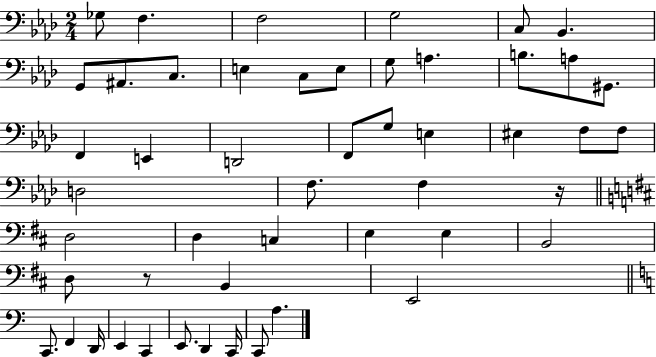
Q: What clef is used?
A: bass